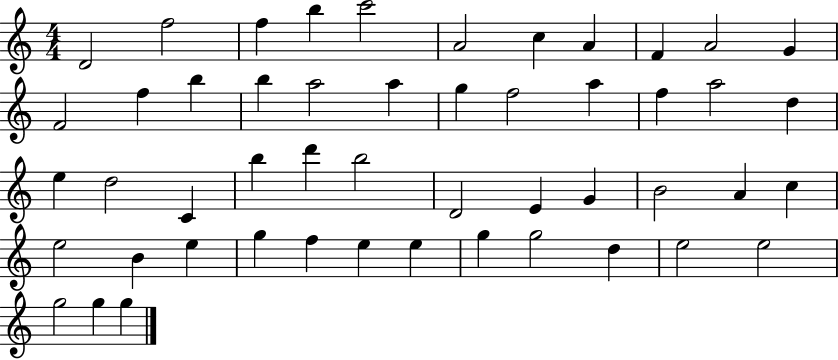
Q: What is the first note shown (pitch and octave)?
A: D4